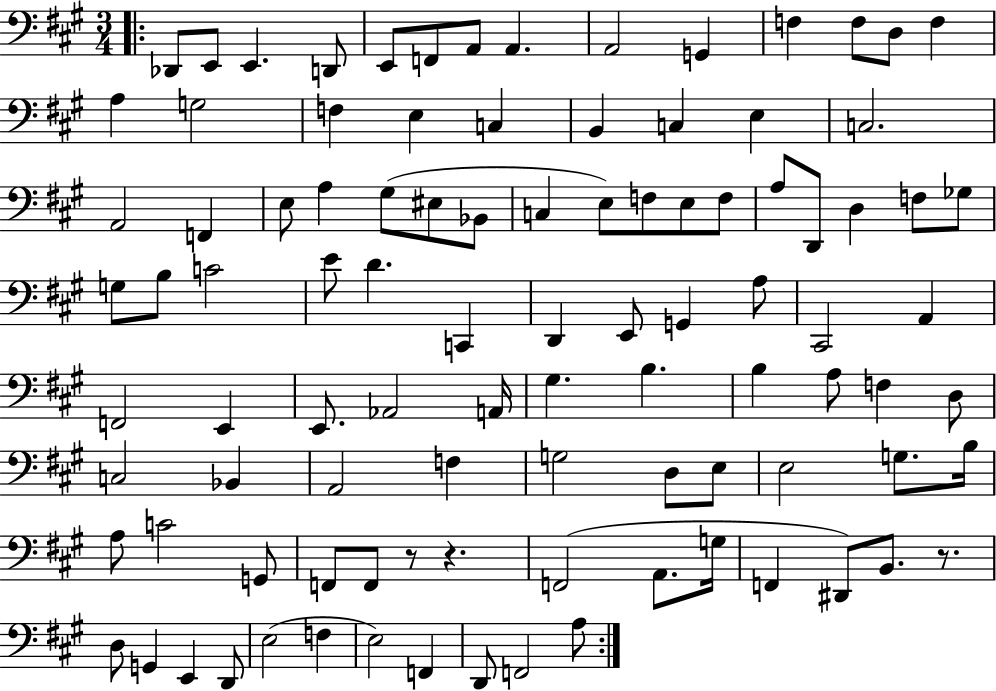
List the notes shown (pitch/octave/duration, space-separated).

Db2/e E2/e E2/q. D2/e E2/e F2/e A2/e A2/q. A2/h G2/q F3/q F3/e D3/e F3/q A3/q G3/h F3/q E3/q C3/q B2/q C3/q E3/q C3/h. A2/h F2/q E3/e A3/q G#3/e E#3/e Bb2/e C3/q E3/e F3/e E3/e F3/e A3/e D2/e D3/q F3/e Gb3/e G3/e B3/e C4/h E4/e D4/q. C2/q D2/q E2/e G2/q A3/e C#2/h A2/q F2/h E2/q E2/e. Ab2/h A2/s G#3/q. B3/q. B3/q A3/e F3/q D3/e C3/h Bb2/q A2/h F3/q G3/h D3/e E3/e E3/h G3/e. B3/s A3/e C4/h G2/e F2/e F2/e R/e R/q. F2/h A2/e. G3/s F2/q D#2/e B2/e. R/e. D3/e G2/q E2/q D2/e E3/h F3/q E3/h F2/q D2/e F2/h A3/e